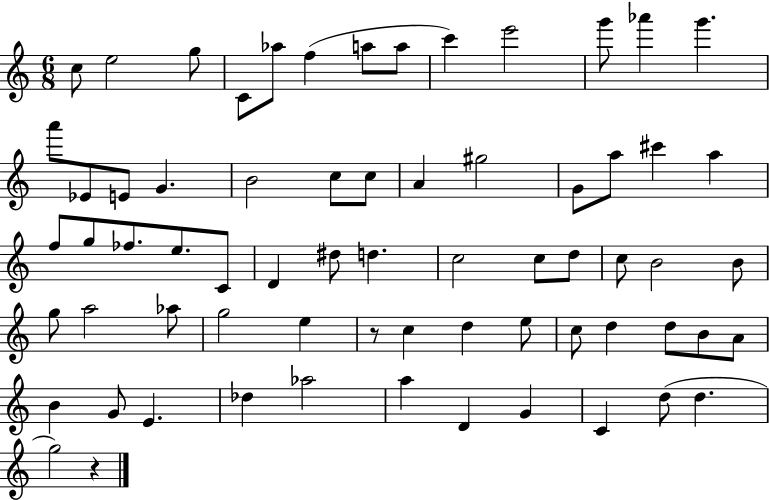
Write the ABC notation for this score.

X:1
T:
M:6/8
L:1/8
K:C
c e4 g | C _a (f2 =a =a | c'2) e'4 | g' _a'2 g'3 |
a' _E =E G3 | B4 c c | A2 ^g4 | G a ^c'2 a2 |
f g _f3/2 e3/2 C | D2 ^d =d3 | c4 c d | c B4 B |
g a4 _a | g4 e2 | z c2 d2 e | c d2 d B A |
B2 G E3 | _d2 _a4 | a2 D2 G2 | C2 (d d3 |
g4) z2 |]